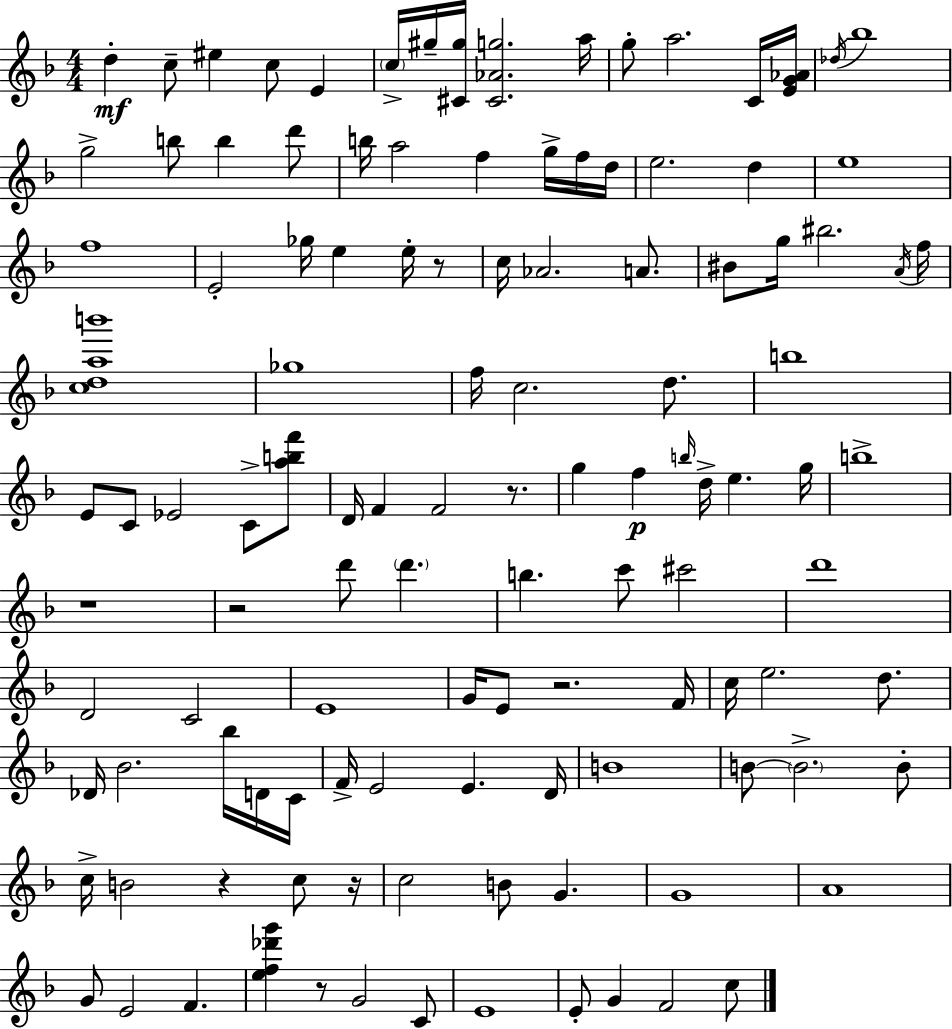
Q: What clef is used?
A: treble